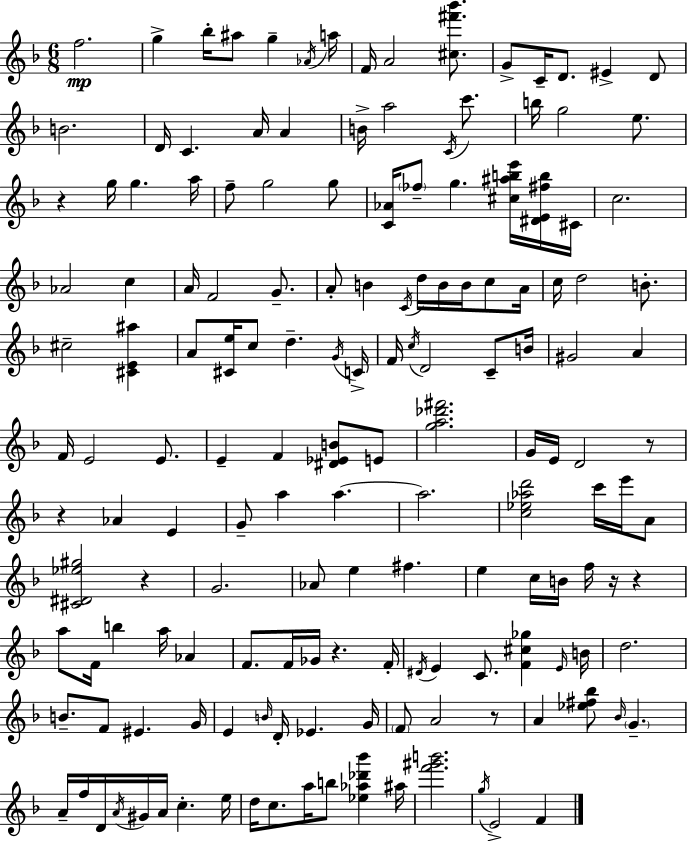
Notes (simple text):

F5/h. G5/q Bb5/s A#5/e G5/q {Ab4/s} A5/s F4/s A4/h [C#5,F#6,Bb6]/e. G4/e C4/s D4/e. E#4/q D4/e B4/h. D4/s C4/q. A4/s A4/q B4/s A5/h {C4/s} C6/e. B5/s G5/h E5/e. R/q G5/s G5/q. A5/s F5/e G5/h G5/e [C4,Ab4]/s Fb5/e G5/q. [C#5,A#5,B5,E6]/s [D#4,E4,F#5,B5]/s C#4/s C5/h. Ab4/h C5/q A4/s F4/h G4/e. A4/e B4/q {C4/s} D5/s B4/s B4/s C5/e A4/s C5/s D5/h B4/e. C#5/h [C#4,E4,A#5]/q A4/e [C#4,E5]/s C5/e D5/q. {G4/s} C4/s F4/s {C5/s} D4/h C4/e B4/s G#4/h A4/q F4/s E4/h E4/e. E4/q F4/q [D#4,Eb4,B4]/e E4/e [G5,A5,Db6,F#6]/h. G4/s E4/s D4/h R/e R/q Ab4/q E4/q G4/e A5/q A5/q. A5/h. [C5,Eb5,Ab5,D6]/h C6/s E6/s A4/e [C#4,D#4,Eb5,G#5]/h R/q G4/h. Ab4/e E5/q F#5/q. E5/q C5/s B4/s F5/s R/s R/q A5/e F4/s B5/q A5/s Ab4/q F4/e. F4/s Gb4/s R/q. F4/s {D#4/s} E4/q C4/e. [F4,C#5,Gb5]/q {E4/s} B4/s D5/h. B4/e. F4/e E#4/q. G4/s E4/q {B4/s} D4/s Eb4/q. G4/s F4/e A4/h R/e A4/q [Eb5,F#5,Bb5]/e {Bb4/s} G4/q. A4/s F5/s D4/s {A4/s} G#4/s A4/s C5/q. E5/s D5/s C5/e. A5/s B5/e [Eb5,Ab5,Db6,Bb6]/q A#5/s [F6,G#6,B6]/h. {G5/s} E4/h F4/q